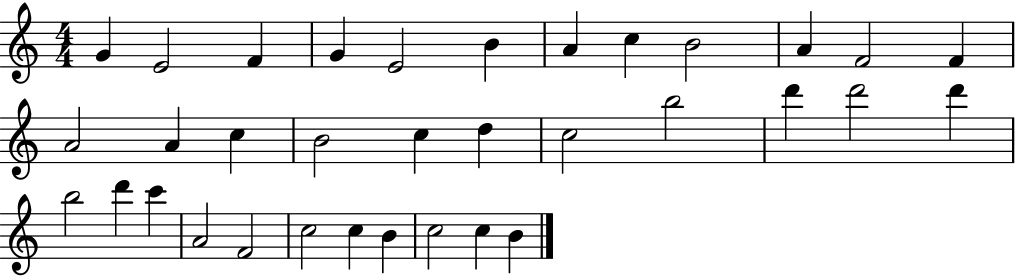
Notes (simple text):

G4/q E4/h F4/q G4/q E4/h B4/q A4/q C5/q B4/h A4/q F4/h F4/q A4/h A4/q C5/q B4/h C5/q D5/q C5/h B5/h D6/q D6/h D6/q B5/h D6/q C6/q A4/h F4/h C5/h C5/q B4/q C5/h C5/q B4/q